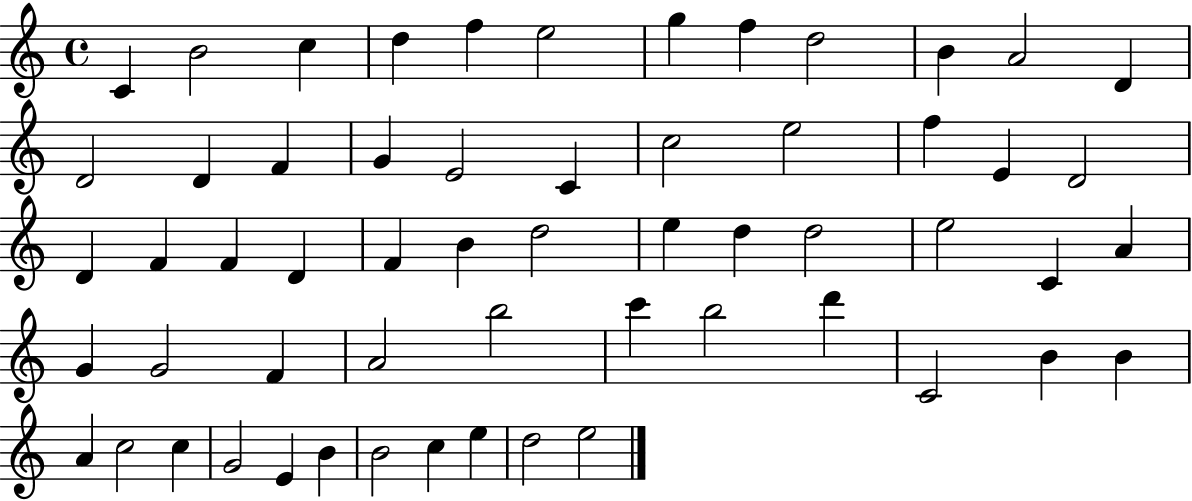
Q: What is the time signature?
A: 4/4